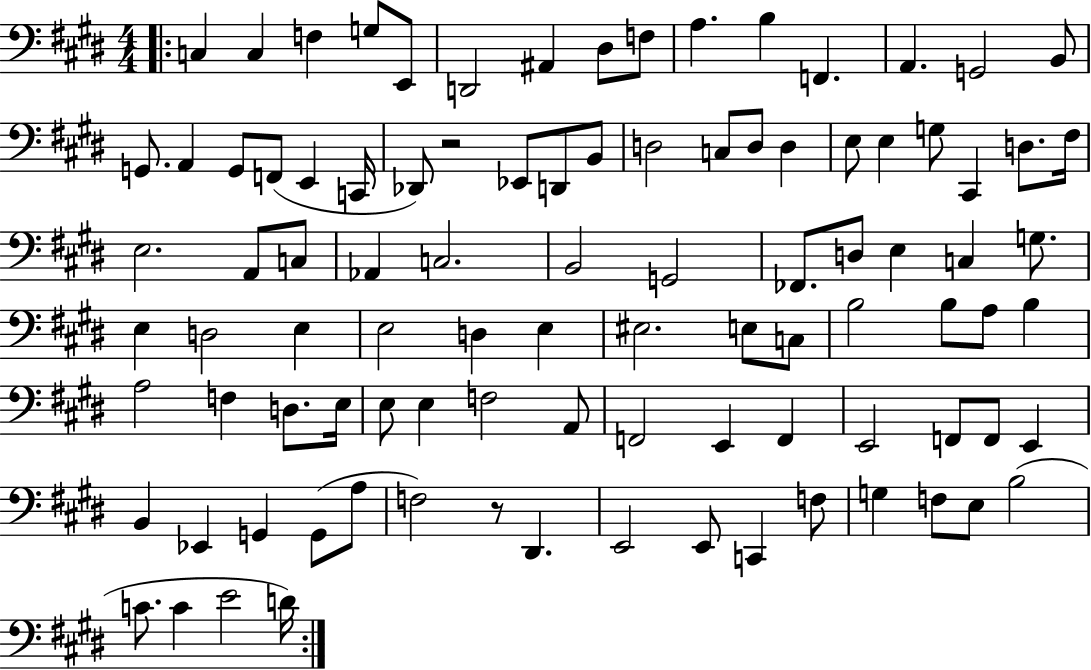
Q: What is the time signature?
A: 4/4